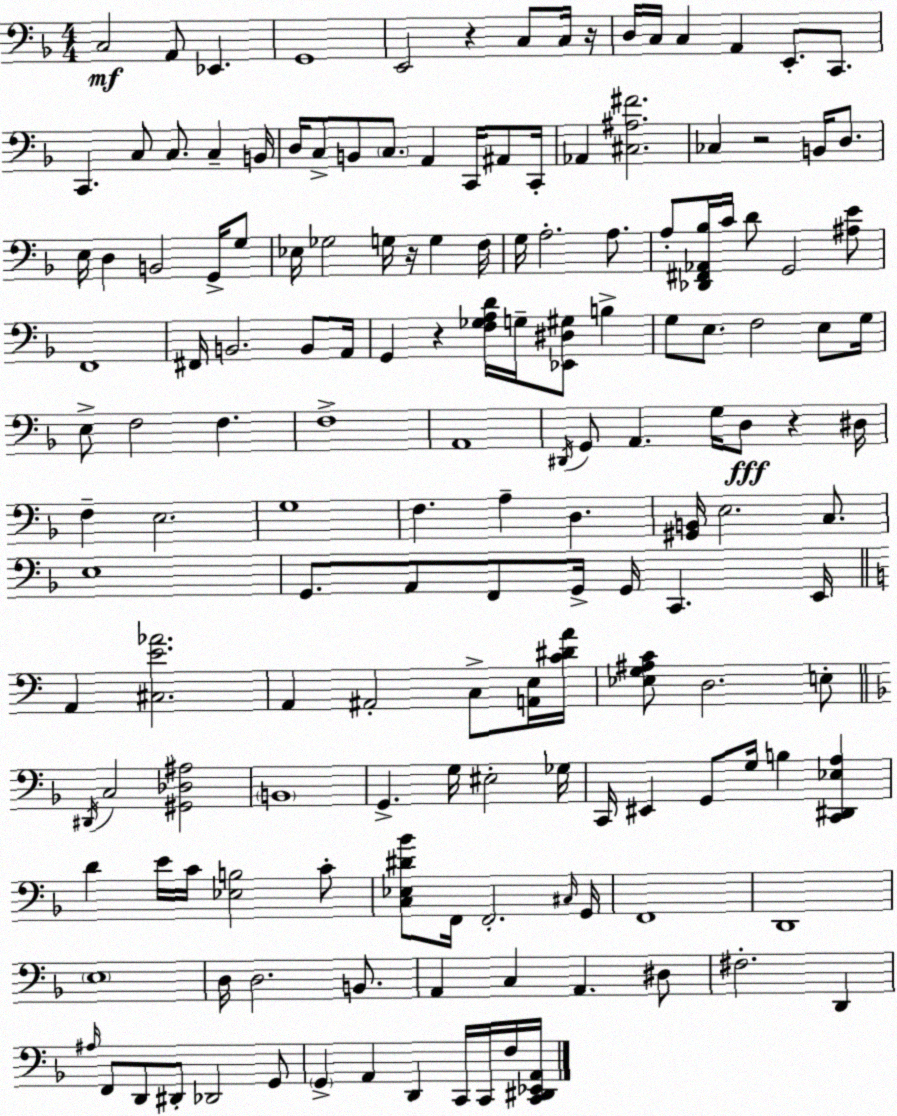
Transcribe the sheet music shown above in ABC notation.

X:1
T:
M:4/4
L:1/8
K:F clef=bass
!mf!C,4 A,, _E,,3 | G,,8 | E,,4 z2 C, C,/2 z/2 | D,/2 C,/2 C,2 A,,2 .E,,3/2 C,,3/2 |
C,,3 C, C,3/2 !tenuto!C,2 =B,,/2 | D,/2 !accent!C, =B,, C,3/2 A,,2 C,,/2 ^A,, .C,,/2 | _A,,2 [^C,^A,^F]6 | _C,2 z4 =B,,/2 D,3/2 |
E,/2 D,2 =B,,4 !accent!G,,/2 G, | _E,/2 _G,4 =G,/2 z/2 =G,2 F,/2 | G,/2 .A,6 A,3/2 | .A, [_D,,^F,,_A,,B,]/2 C/2 =D G,,4 [^A,E] |
F,,8 | ^F,,/2 =B,,6 =B,, A,,/2 | G,,2 z2 [F,_G,A,D]/2 !tenuto!=G,/2 [_E,,^D,^G,] !accent!=B,2 | G, E,3/2 F,4 E, G,/2 |
!accent!E, F,4 F,3 | !accent!F,8 | A,,8 | {/^D,,/2} G,, A,,3 G,/2 !fff!=D, z2 ^D,/2 |
!tenuto!F,2 E,6 | G,8 | F,3 !tenuto!A,2 D,3 | [^G,,=B,,]/2 E,6 C,3/2 |
E,8 | G,,3/2 A,, F,, !accent!G,,/2 G,,/2 C,,3 E,,/2 ||
K:C clef=bass
A,,2 [^C,E_A]6 | A,,2 .^A,,4 !accent!C, [=A,,E,]/2 [C^D=A]/2 | [_E,G,^A,C] D,6 .=E, ||
K:Dm clef=bass
{/^D,,/2} C,4 [^G,,_D,^A,]4 | =B,,8 | !accent!G,,3 G,/2 .^E,4 _G,/2 | C,,/2 ^E,,2 G,, G,/2 =B,2 [C,,^D,,_E,A,]2 |
D2 E/2 C/2 [_E,=B,]4 .C | [C,_E,^DB] F,,/2 .F,,6 {^C,/2} G,,/2 | F,,8 | D,,8 |
E,8 | D,/2 D,6 =B,,3/2 | A,,2 C,2 A,,3 ^D, | .^F,6 D,,2 |
{^A,/2} F,, D,, .^D,, _D,,4 G,, | !accent!G,,2 A,,2 D,,2 C,,/2 C,,/2 F,/2 [C,,^D,,_E,,A,,]/2 |]